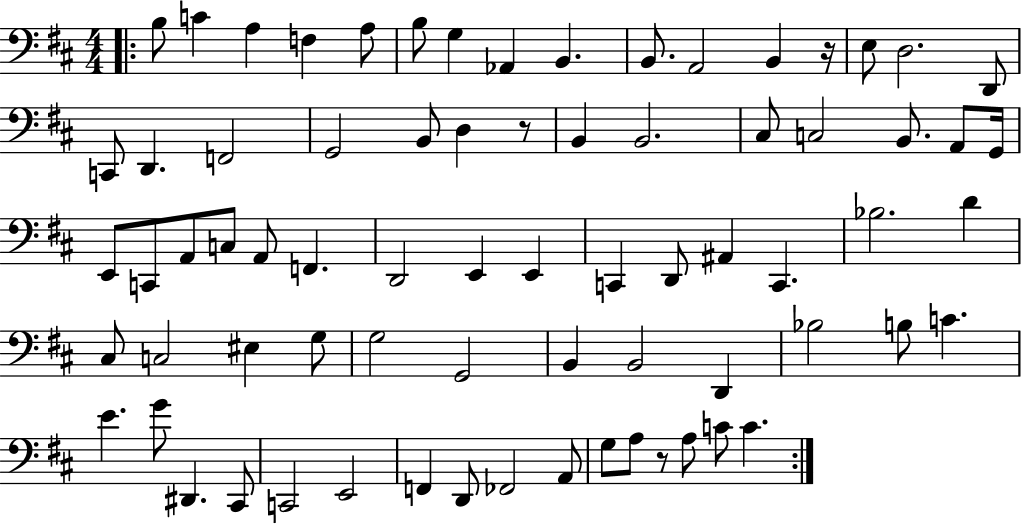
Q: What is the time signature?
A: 4/4